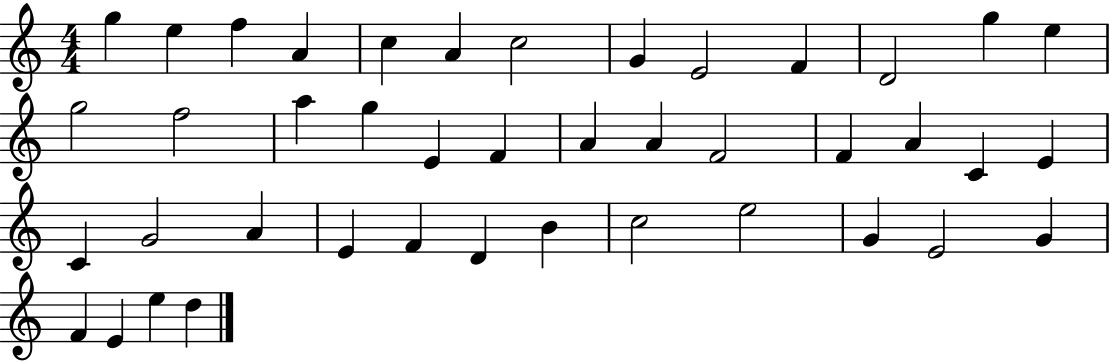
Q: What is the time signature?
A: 4/4